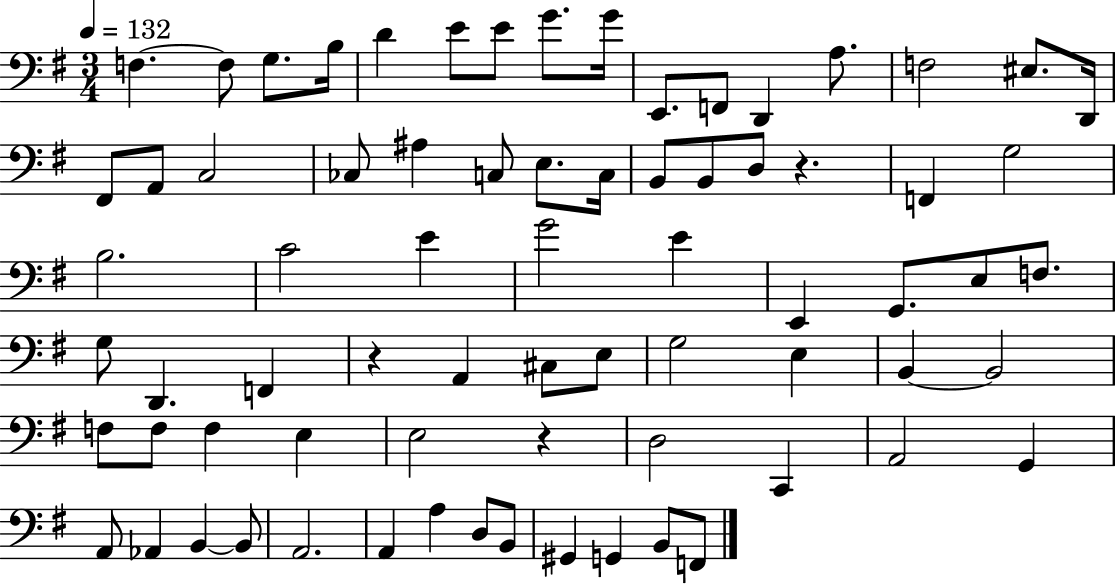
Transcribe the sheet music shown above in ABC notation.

X:1
T:
M:3/4
L:1/8
Q:1/4=132
K:G clef=bass
=F,3- =F, G,3/2 B,/2 | D2 E E G3/2 G/2 | E,,3/2 =F,, D,,2 A,3/2 | =F,4 ^E,3/2 D,,/2 |
F,, A,, C,4 | _C, ^A,2 =C, E,3/2 =C,/2 | B,, B,, D, z3 | =F,,2 G,4 |
B,6 | C4 E2 | G4 E2 | E,,2 G,,3/2 E, =F,3/2 |
G, D,,3 =F,,2 | z2 A,,2 ^C, E, | G,4 E,2 | B,,2- B,,4 |
=F, =F, =F,2 E,2 | E,4 z2 | D,4 C,,2 | A,,4 G,,2 |
A,, _A,,2 B,,2- B,, | A,,6 | A,,2 A,2 D, B,, | ^G,,2 =G,,2 B,, =F,, |]